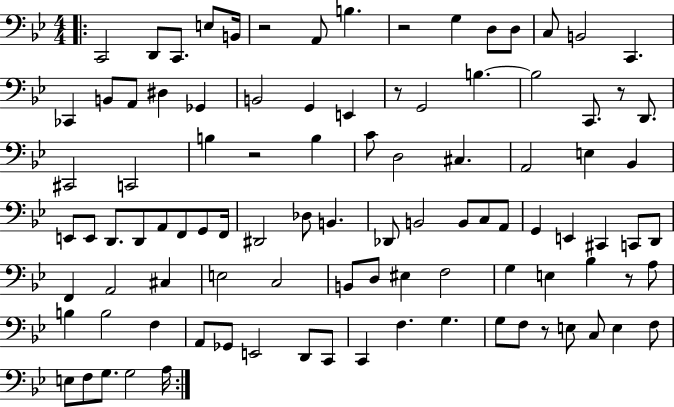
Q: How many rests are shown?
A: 7